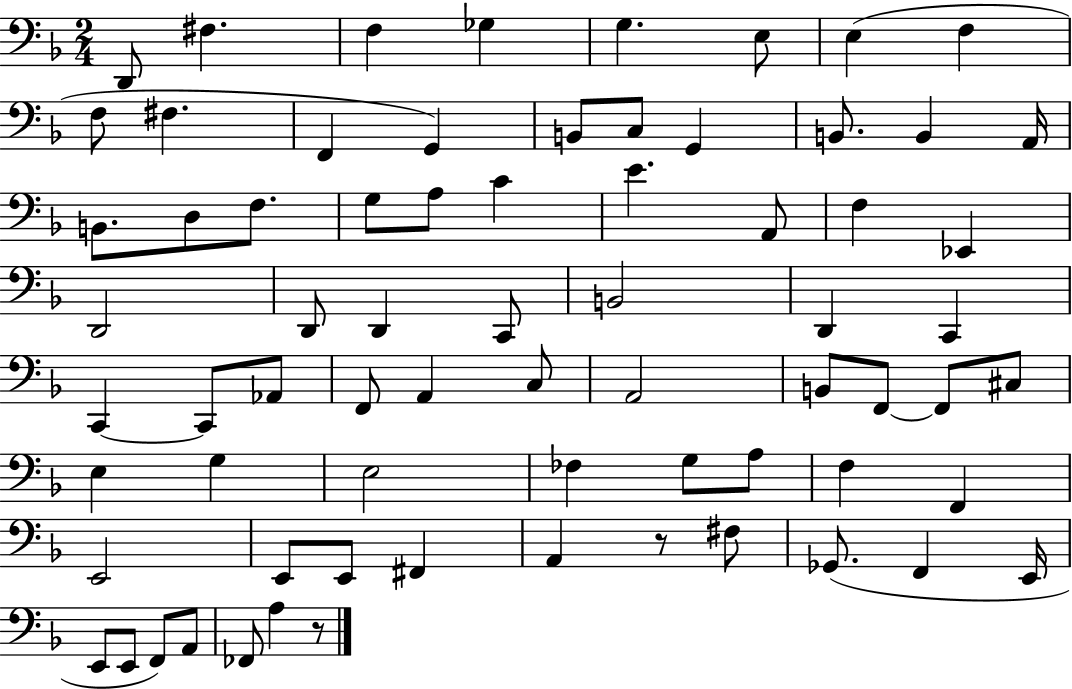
D2/e F#3/q. F3/q Gb3/q G3/q. E3/e E3/q F3/q F3/e F#3/q. F2/q G2/q B2/e C3/e G2/q B2/e. B2/q A2/s B2/e. D3/e F3/e. G3/e A3/e C4/q E4/q. A2/e F3/q Eb2/q D2/h D2/e D2/q C2/e B2/h D2/q C2/q C2/q C2/e Ab2/e F2/e A2/q C3/e A2/h B2/e F2/e F2/e C#3/e E3/q G3/q E3/h Fb3/q G3/e A3/e F3/q F2/q E2/h E2/e E2/e F#2/q A2/q R/e F#3/e Gb2/e. F2/q E2/s E2/e E2/e F2/e A2/e Fb2/e A3/q R/e